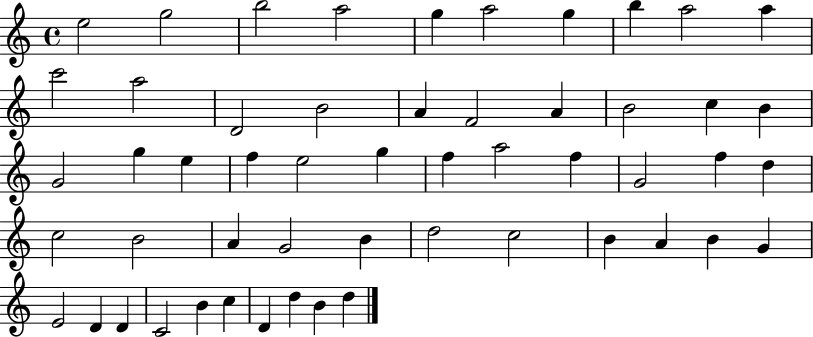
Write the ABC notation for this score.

X:1
T:
M:C
L:1/8
K:C
e4 g4 | b4 a4 | g2 a4 g2 | b2 a4 a2 |
c'4 a4 | D4 B4 | A2 F4 A2 | B4 c2 B2 |
G4 g2 e2 | f2 e4 g2 | f2 a4 f2 | G4 f2 d2 |
c4 B4 | A2 G4 B2 | d4 c4 | B2 A2 B2 G2 |
E4 D2 D2 | C4 B2 c2 | D2 d2 B2 d2 |]